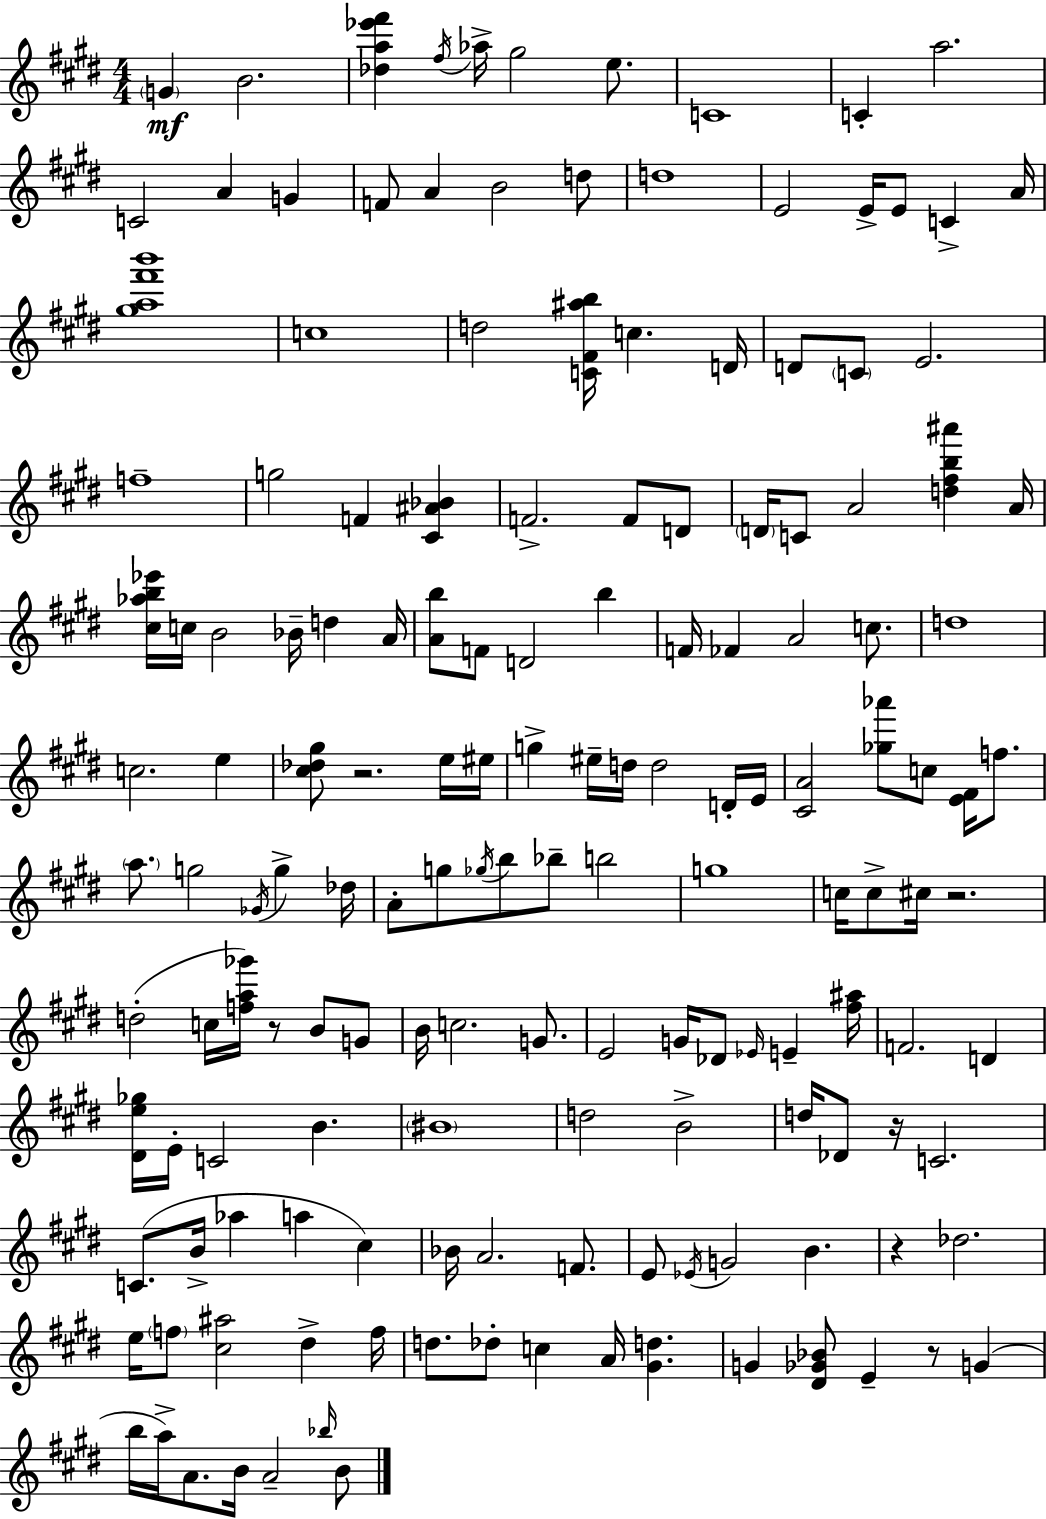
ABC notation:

X:1
T:
M:4/4
L:1/8
K:E
!mf!=G2 B6 | [_da_e'f']2 {/f/2} !accent!_a/2 g4 =e3/2 | =C8 | .=C2 a6 |
=C4 A2 =G2 | =F A2 B4 =d | =d8 | E4 !accent!E/2 E !accent!=C2 A/2 |
[gaf'b']8 | =c8 | =d4 [=CF^ab]/2 =c3 =D/2 | =D =C E6 |
!tenuto!=f8 | =g4 =F2 [C^A_B]2 | !accent!=F6 =F =D | =D/2 =C A4 [=dfb^a']2 =A/2 |
[c_ab_e']/2 =c/2 B4 !tenuto!_B/2 =d2 =A/2 | [Ab] =F =D4 b2 | =F/2 _F2 A4 =c3/2 | =d8 |
=c6 e2 | [c_dg] z6 e/2 ^e/2 | !accent!=g2 !tenuto!^e/2 =d/2 =d4 .=D/2 =E/2 | [CA]4 [_g_a'] =c [EF]/2 =f3/2 |
a3/2 =g4 {/_G/2} !accent!=g2 _d/2 | .A =g {/_g/2} b !tenuto!_b =b4 | =g8 | =c/2 !accent!=c ^c/2 z6 |
(.=d4 =c/2 [=fa_g']/2) z B =G | B/2 =c6 =G3/2 | E4 =G/2 _D {_E/2} !tenuto!=E2 [f^a]/2 | =F6 =D2 |
[De_g]/2 .E/2 =C4 B3 | ^B8 | =d4 !accent!B4 | =d/2 _D z/2 =C6 |
(=C3/2 !accent!B/2 _a2 =a2 ^c2) | _B/2 A6 =F3/2 | E {/_E/2} =G4 B3 | z2 _d6 |
e/2 =f [c^a]4 !accent!d2 =f/2 | =d3/2 ._d =c2 A/2 [G=d]3 | =G2 [D_G_B] !tenuto!E2 z (=G2 | b/2 !accent!a/2) A3/2 B/2 !tenuto!A4 {_b/2} =B |]